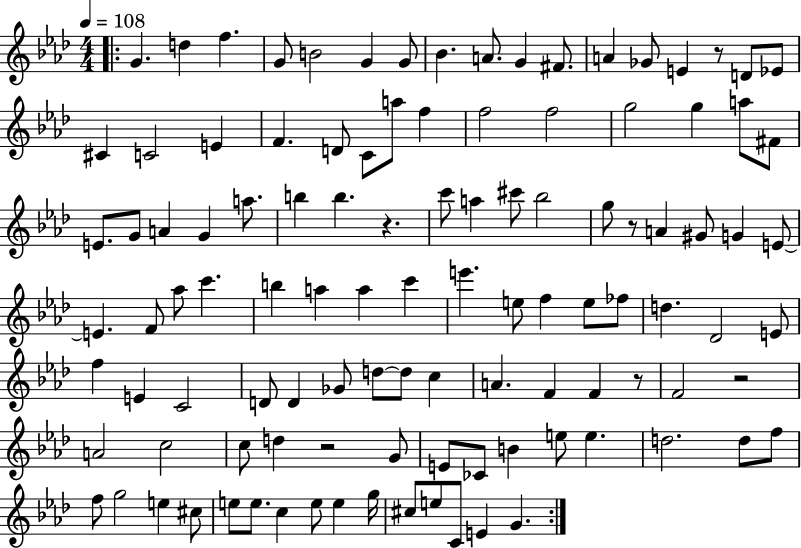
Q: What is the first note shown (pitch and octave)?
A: G4